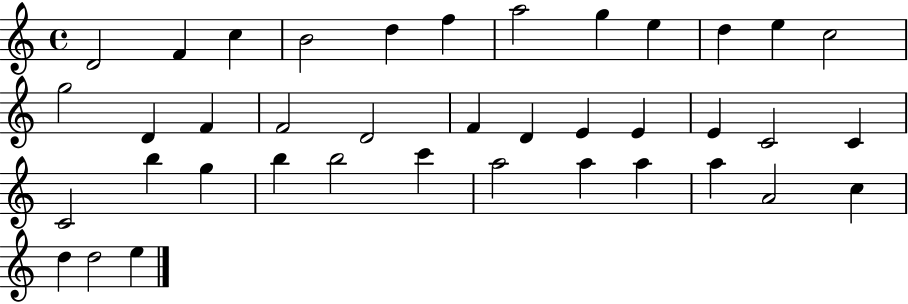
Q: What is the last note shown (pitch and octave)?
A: E5